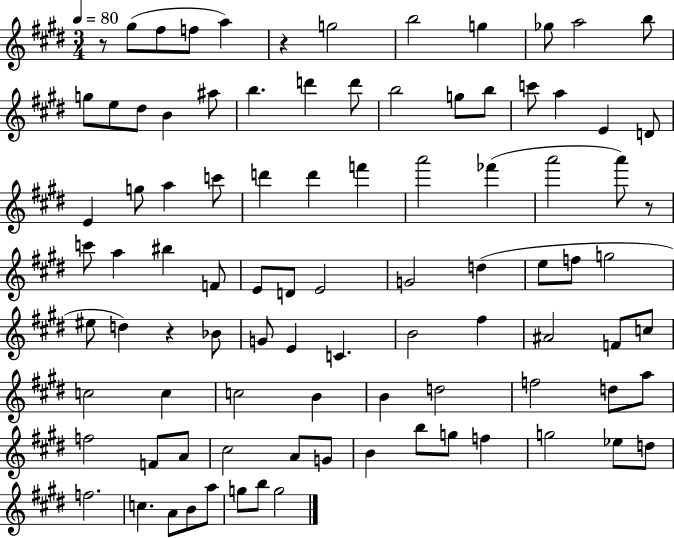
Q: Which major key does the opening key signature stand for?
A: E major